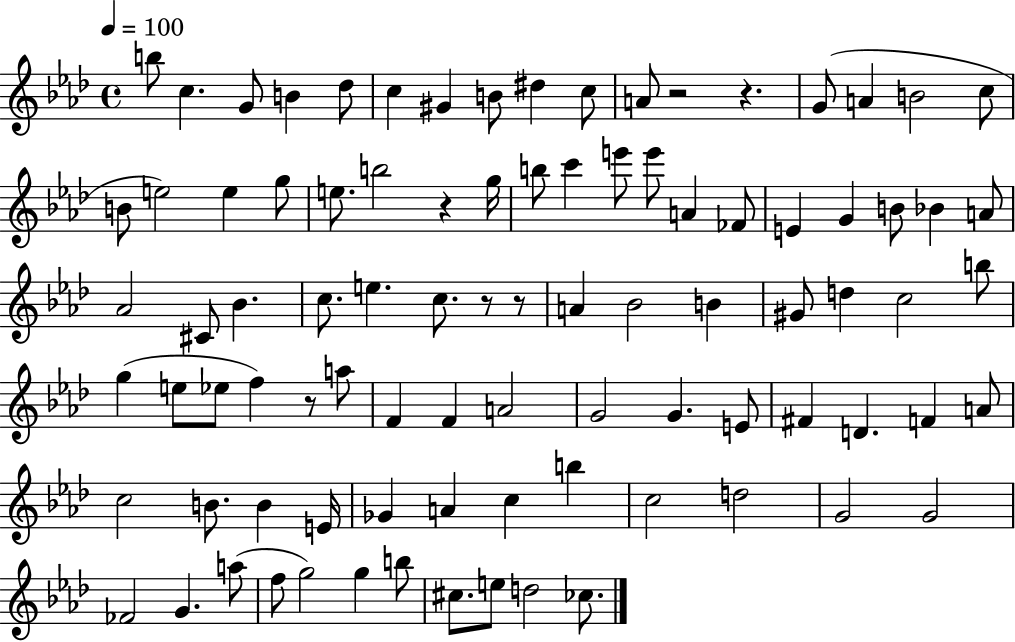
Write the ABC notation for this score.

X:1
T:
M:C
L:1/8
Q:1/4=100
K:Ab
=b c3 G =B2 d | c2 ^G2 =B ^d2 c | =A z4 z3 | (G =A2 =B4 c |
=B =e4) =e2 g | =e3/2 =b4 z2 g/2 | =b c'2 =e' =e' =A2 _F | =E2 G2 =B _B2 =A |
A4 ^C B3 | c3/2 =e3 c3/2 z z | =A2 B4 =B2 | ^G =d2 c4 =b |
(g2 =e _e f2) z =a | F2 F2 =A4 | G4 G3 =E | ^F2 =D3 =F2 =A |
c4 =B3/2 =B2 =E/2 | _G2 =A2 c2 =b2 | c4 =d4 | G4 G4 |
_F4 G3 (=a | f g4) g2 =b | ^c3/2 =e =d4 _c3/2 |]